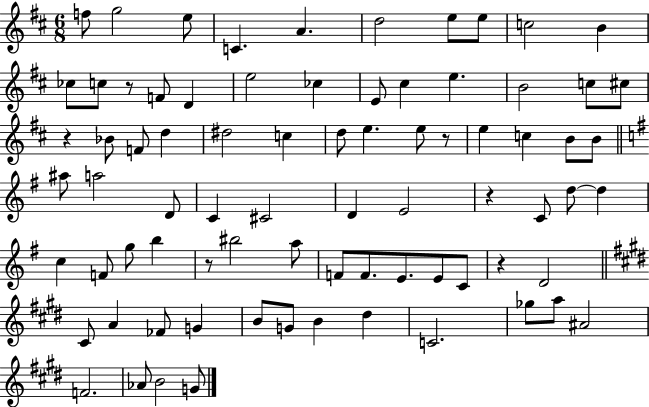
F5/e G5/h E5/e C4/q. A4/q. D5/h E5/e E5/e C5/h B4/q Cb5/e C5/e R/e F4/e D4/q E5/h Cb5/q E4/e C#5/q E5/q. B4/h C5/e C#5/e R/q Bb4/e F4/e D5/q D#5/h C5/q D5/e E5/q. E5/e R/e E5/q C5/q B4/e B4/e A#5/e A5/h D4/e C4/q C#4/h D4/q E4/h R/q C4/e D5/e D5/q C5/q F4/e G5/e B5/q R/e B#5/h A5/e F4/e F4/e. E4/e. E4/e C4/e R/q D4/h C#4/e A4/q Fb4/e G4/q B4/e G4/e B4/q D#5/q C4/h. Gb5/e A5/e A#4/h F4/h. Ab4/e B4/h G4/e